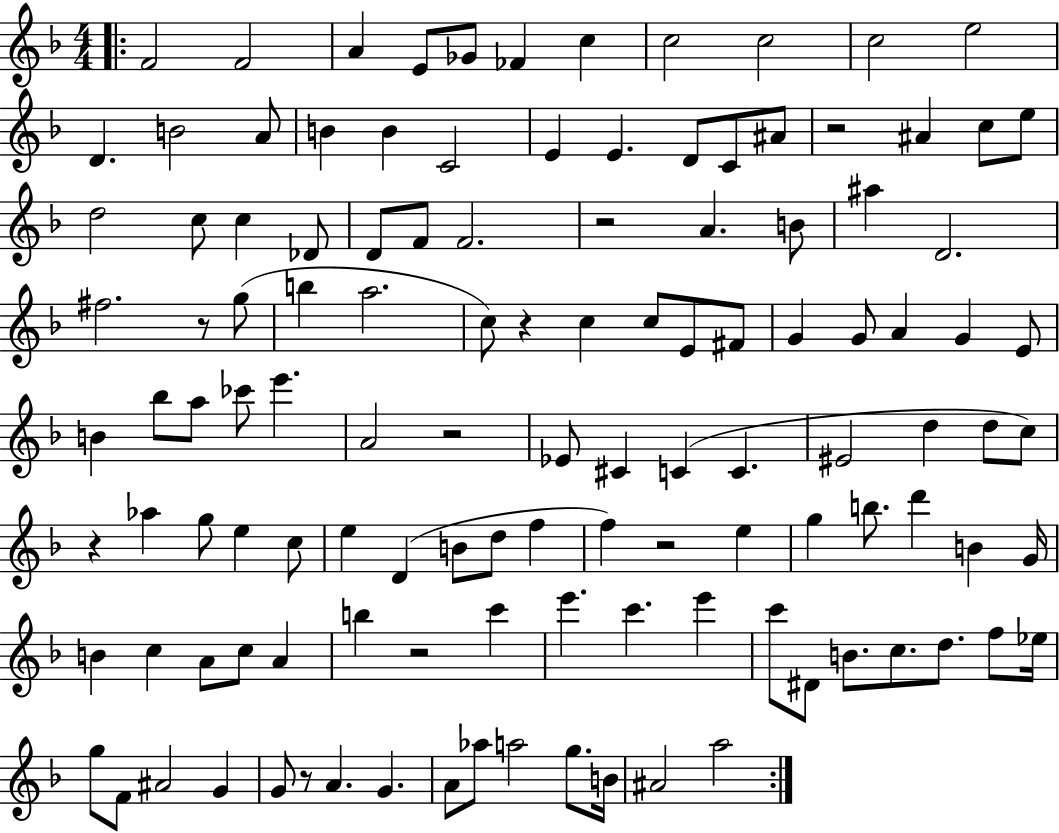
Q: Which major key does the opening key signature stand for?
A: F major